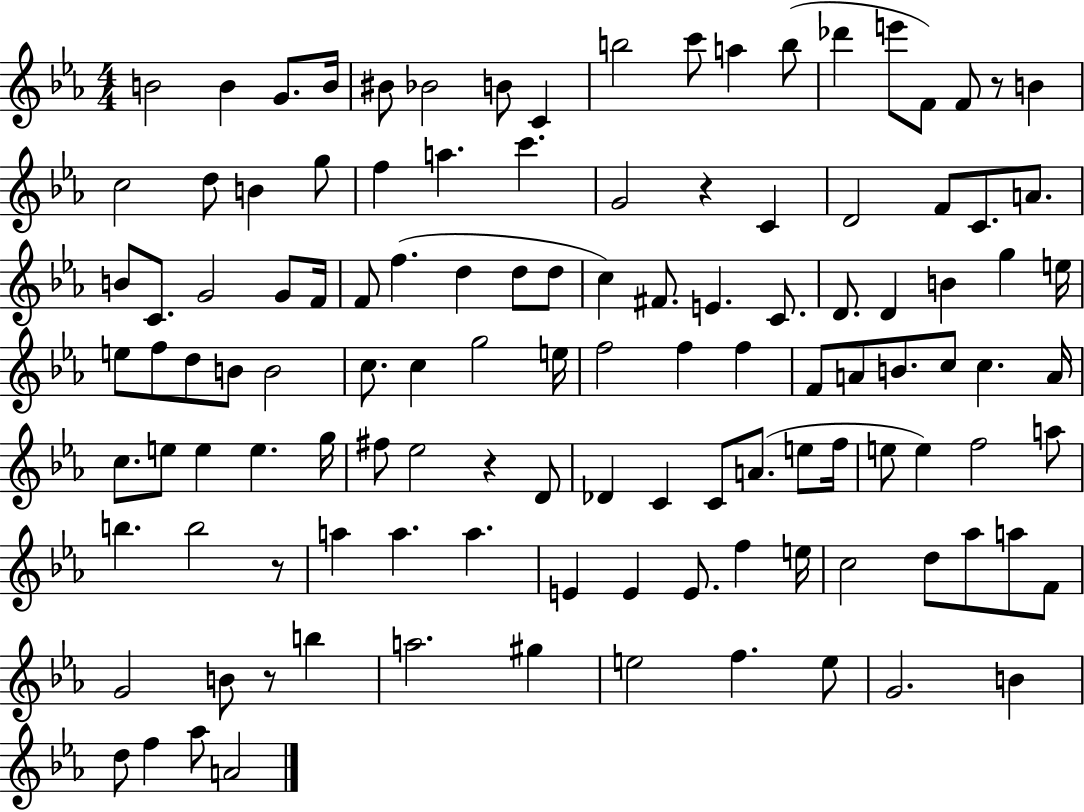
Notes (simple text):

B4/h B4/q G4/e. B4/s B#4/e Bb4/h B4/e C4/q B5/h C6/e A5/q B5/e Db6/q E6/e F4/e F4/e R/e B4/q C5/h D5/e B4/q G5/e F5/q A5/q. C6/q. G4/h R/q C4/q D4/h F4/e C4/e. A4/e. B4/e C4/e. G4/h G4/e F4/s F4/e F5/q. D5/q D5/e D5/e C5/q F#4/e. E4/q. C4/e. D4/e. D4/q B4/q G5/q E5/s E5/e F5/e D5/e B4/e B4/h C5/e. C5/q G5/h E5/s F5/h F5/q F5/q F4/e A4/e B4/e. C5/e C5/q. A4/s C5/e. E5/e E5/q E5/q. G5/s F#5/e Eb5/h R/q D4/e Db4/q C4/q C4/e A4/e. E5/e F5/s E5/e E5/q F5/h A5/e B5/q. B5/h R/e A5/q A5/q. A5/q. E4/q E4/q E4/e. F5/q E5/s C5/h D5/e Ab5/e A5/e F4/e G4/h B4/e R/e B5/q A5/h. G#5/q E5/h F5/q. E5/e G4/h. B4/q D5/e F5/q Ab5/e A4/h